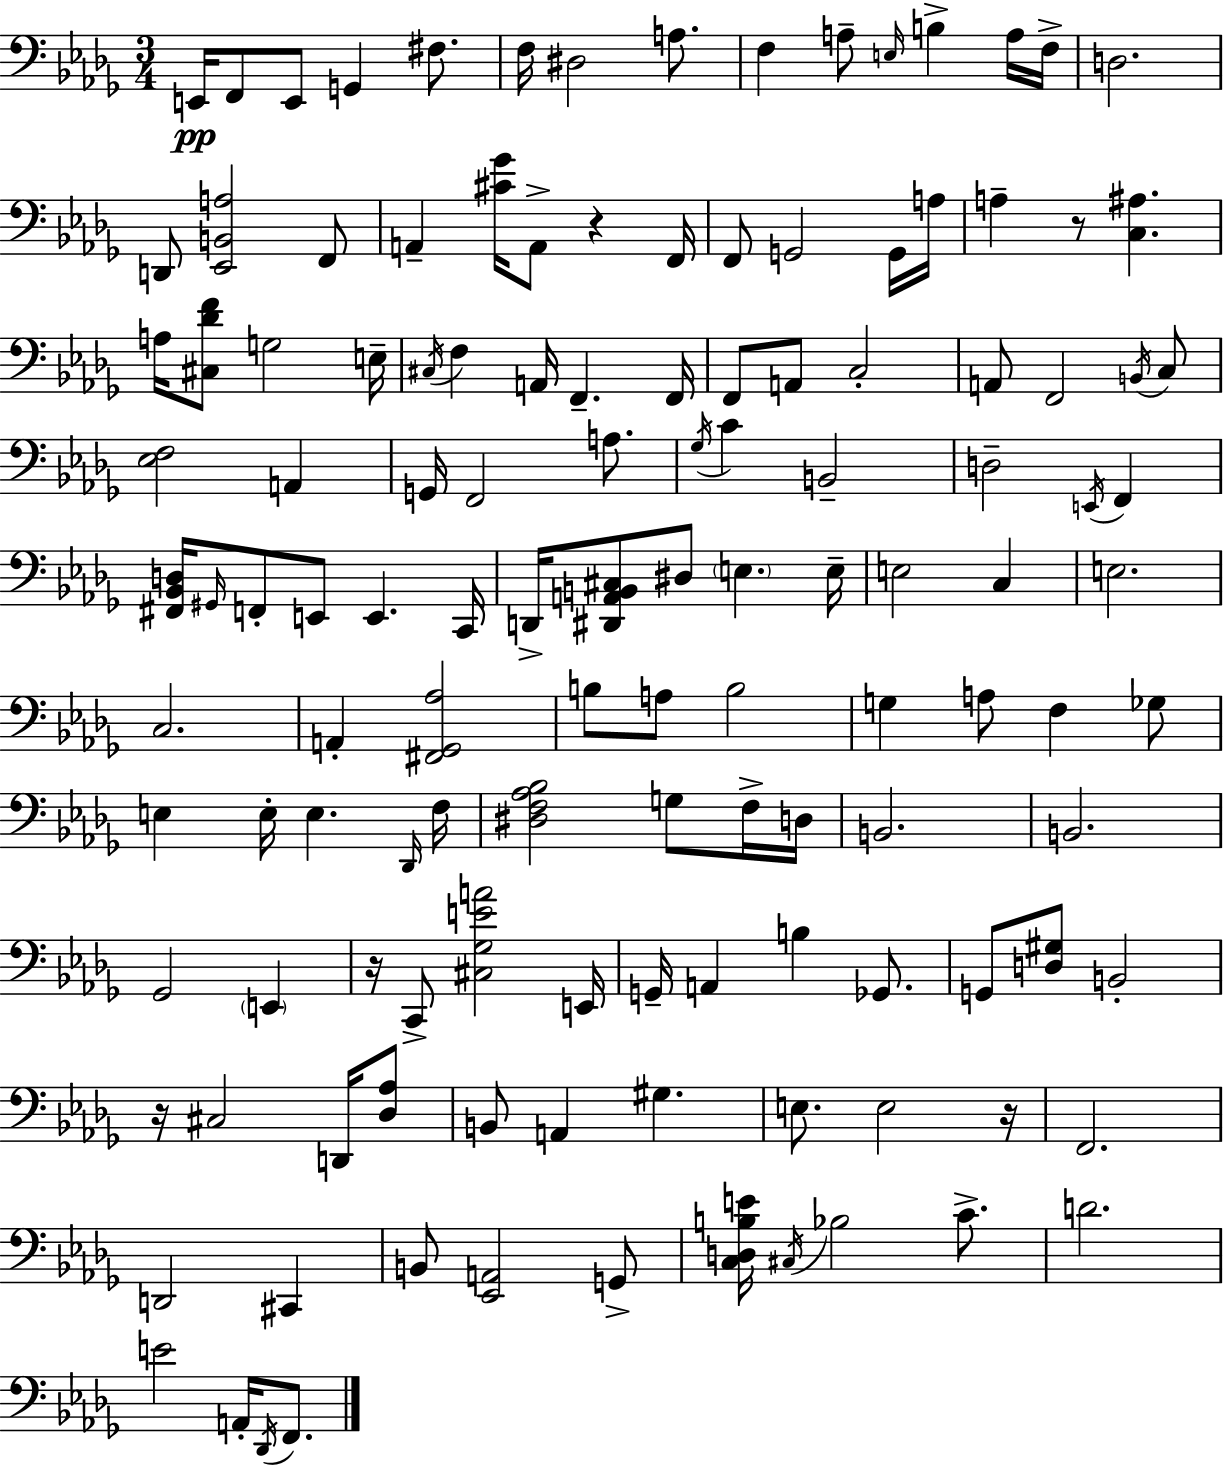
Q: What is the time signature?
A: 3/4